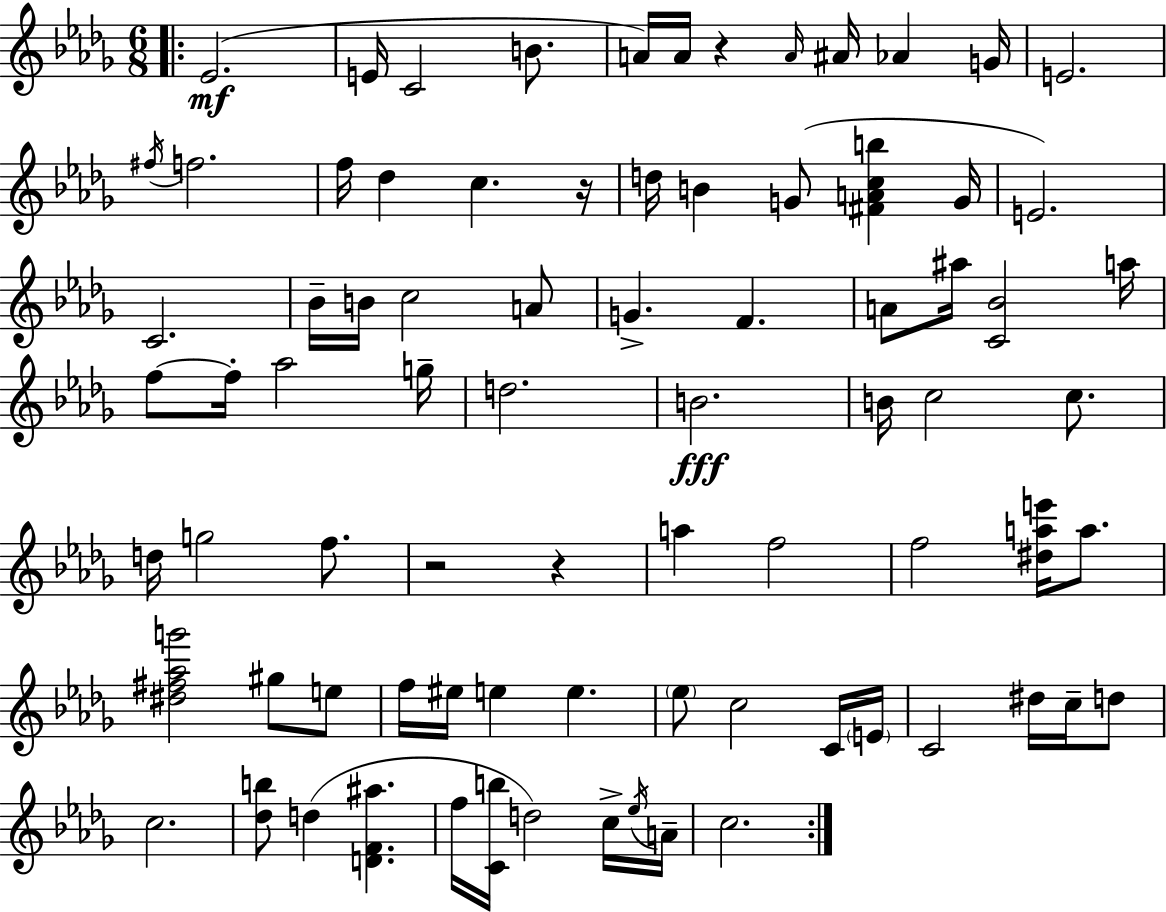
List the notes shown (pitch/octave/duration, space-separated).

Eb4/h. E4/s C4/h B4/e. A4/s A4/s R/q {A4/s} A#4/s Ab4/q G4/s E4/h. {F#5/s} F5/h. F5/s Db5/q C5/q. R/s D5/s B4/q G4/e [F#4,A4,C5,B5]/q G4/s E4/h. C4/h. Bb4/s B4/s C5/h A4/e G4/q. F4/q. A4/e A#5/s [C4,Bb4]/h A5/s F5/e F5/s Ab5/h G5/s D5/h. B4/h. B4/s C5/h C5/e. D5/s G5/h F5/e. R/h R/q A5/q F5/h F5/h [D#5,A5,E6]/s A5/e. [D#5,F#5,Ab5,G6]/h G#5/e E5/e F5/s E#5/s E5/q E5/q. Eb5/e C5/h C4/s E4/s C4/h D#5/s C5/s D5/e C5/h. [Db5,B5]/e D5/q [D4,F4,A#5]/q. F5/s [C4,B5]/s D5/h C5/s {Eb5/s} A4/s C5/h.